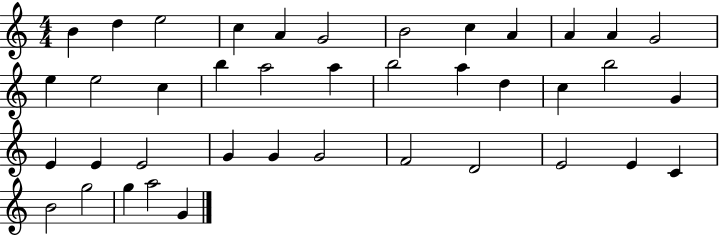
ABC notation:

X:1
T:
M:4/4
L:1/8
K:C
B2 d2 e4 | c2 A2 G4 | B4 c2 A2 | A2 A2 G4 |
e2 e4 c2 | b2 a4 a2 | b4 a2 d2 | c2 b4 G2 |
E2 E2 E4 | G2 G2 G4 | F4 D4 | E4 E2 C2 |
B4 g4 | g2 a4 G2 |]